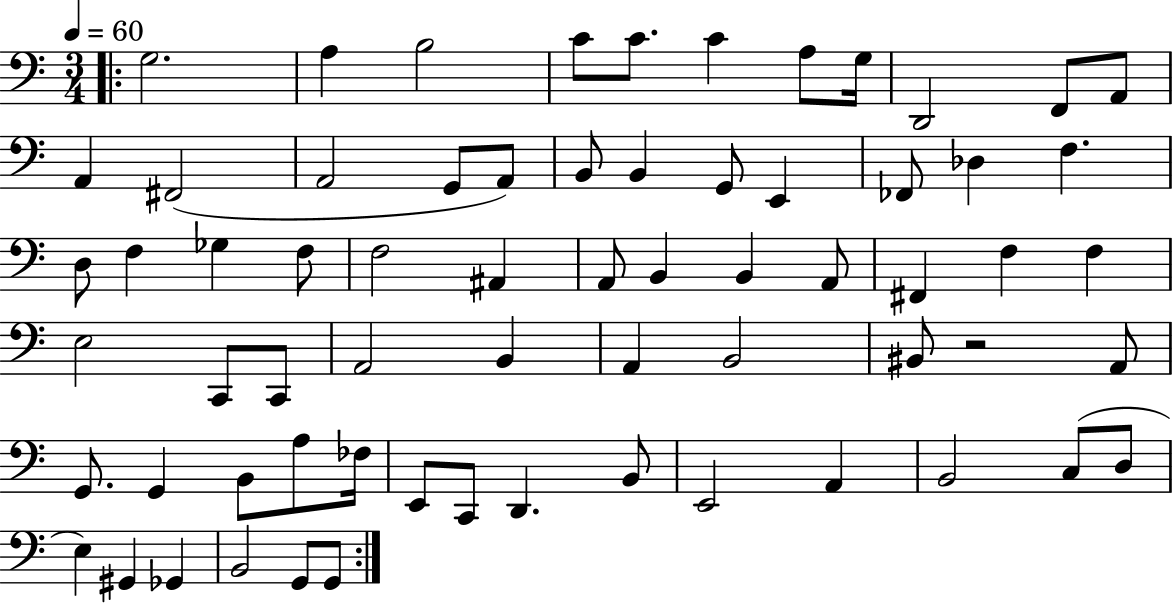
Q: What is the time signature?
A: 3/4